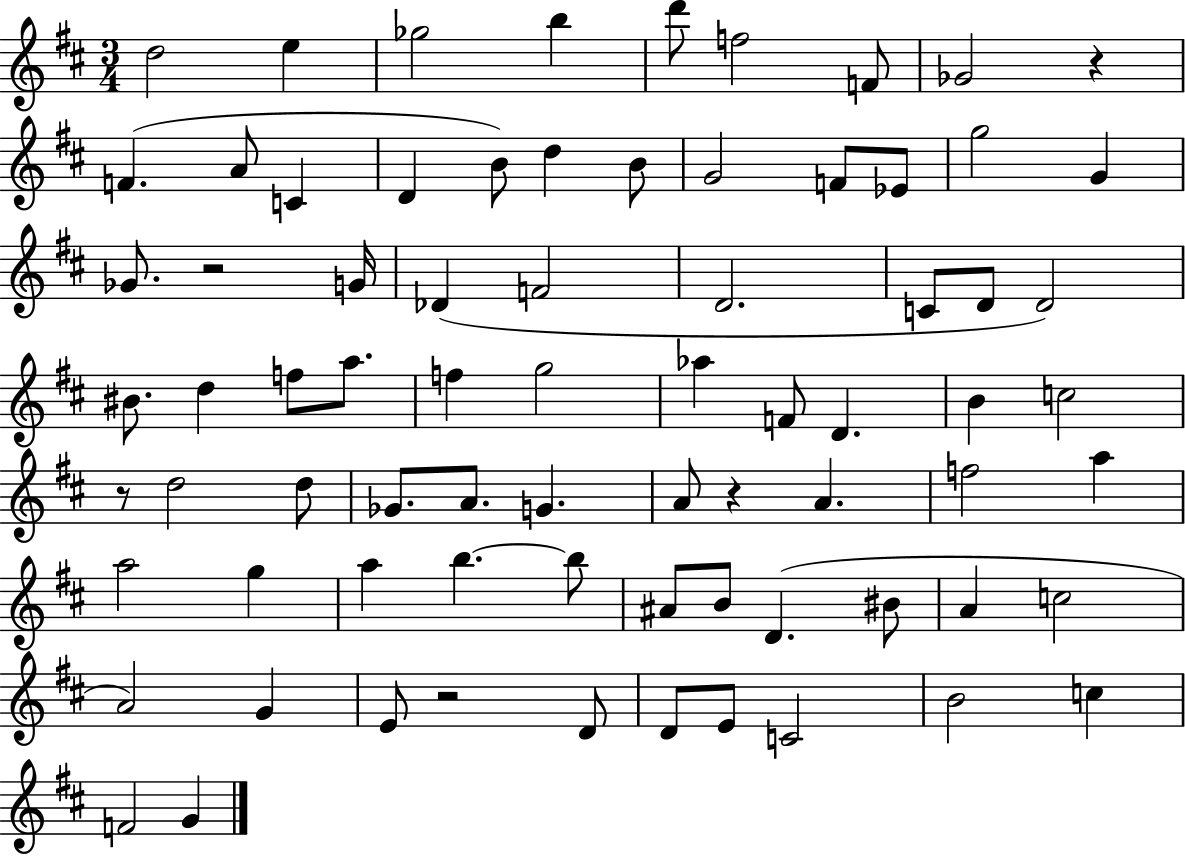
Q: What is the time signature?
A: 3/4